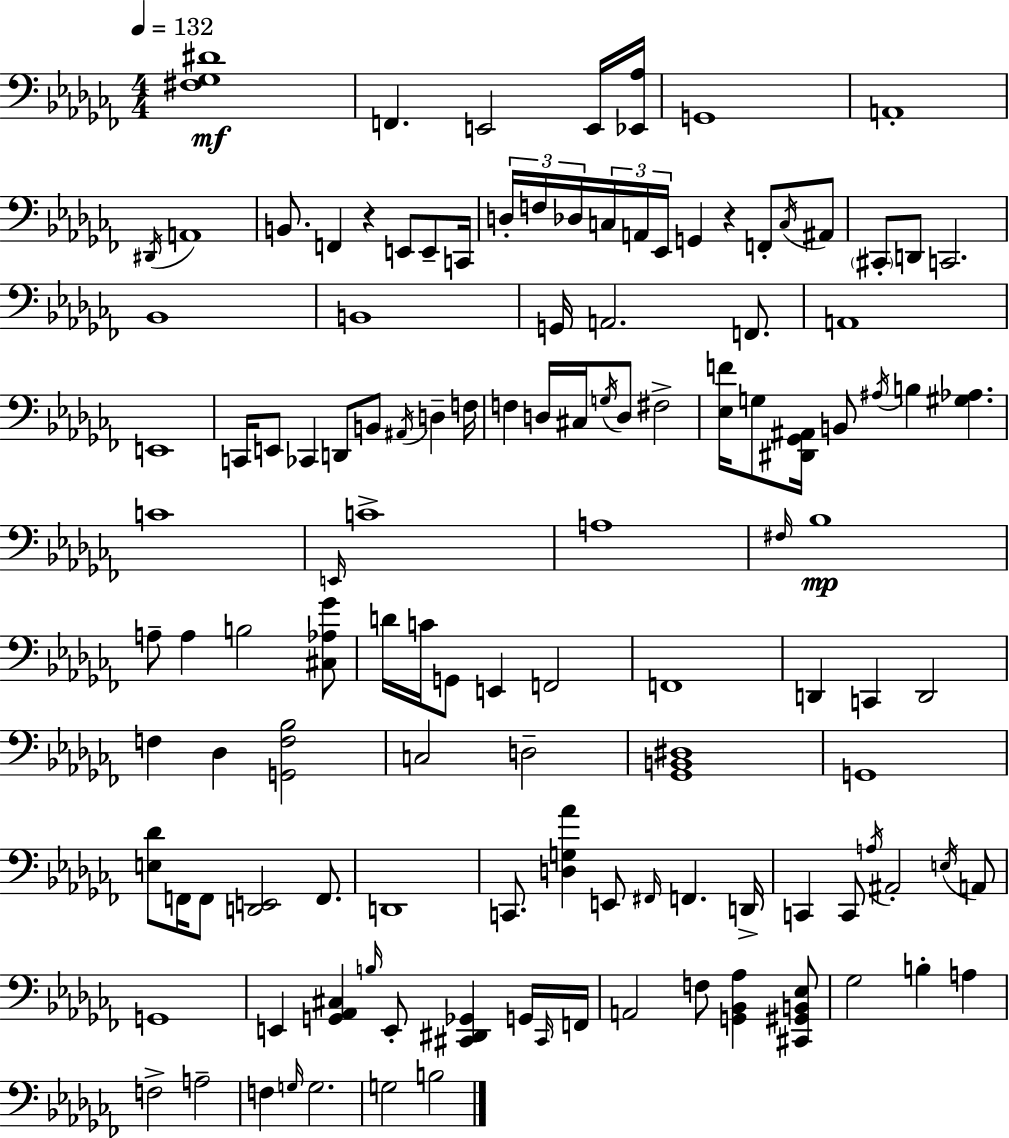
X:1
T:
M:4/4
L:1/8
Q:1/4=132
K:Abm clef=bass
!mf![^F,G,^D]8 | =F,,3 =E,,4 =E,,/2 [_E,,A,]/2 | =G,,8 | .=A,,8 |
{/^D,,/2} =A,,8 | =B,,3/2 =F,,2 z2 =E,, !tenuto!=E,, =C,,/2 | (3.=D,/2 =F,/2 _D,/2 (3=C,/2 =A,,/2 E,,/2 =G,,2 z2 .=F,, {/=C,/2} ^A,, | .^C,, =D,, =C,,6 |
B,,8 | =B,,8 | =G,,/2 =A,,6 =F,,3/2 | =A,,8 |
=E,,8 | =C,,/2 =E,, _C,,2 =D,, =B,, {/^A,,/2} !tenuto!=D,2 =F,/2 | =F,2 =D,/2 ^C,/2 {/=G,/2} =D, !accent!^F,4 | [E,=F]/2 =G, [^D,,_G,,^A,,]/2 =B,, {/^A,/2} =B,2 [^G,_A,]3 |
=C8 | {=E,,/2} !accent!=C8 | =A,8 | {^F,/2} !mp!B,8 |
!tenuto!=A, =A,2 =B,4 [^C,_A,G] | =D/2 =C/2 =G,, =E,,2 =F,,4 | =F,,8 | =D,,2 =C,,2 =D,,4 |
=F,2 D,2 [=G,,=F,B,]4 | =C,4 !tenuto!=D,4 | [G,,=B,,^D,]8 | =G,,8 |
[=E,D] =F,,/2 =F,, [=D,,=E,,]4 =F,,3/2 | =D,,8 | =C,,3/2 [=D,=G,A]2 =E,, {^F,,/2} =F,,3 !accent!=D,,/2 | =C,,2 =C,, {/=A,/2} .^A,,4 {/=E,/2} =A,, |
=G,,8 | =E,,2 [=G,,A,,^C,]2 {=B,/2} .=E,, [^C,,^D,,_G,,]2 =G,,/2 {^C,,/2} =F,,/2 | =A,,4 =F, [=G,,B,,_A,]2 [^C,,^G,,=B,,E,] | G,4 .=B,2 =A,2 |
!accent!=F,4 !tenuto!=A,4 | =F,2 {=G,/2} =G,6 | =G,4 =B,4 |]